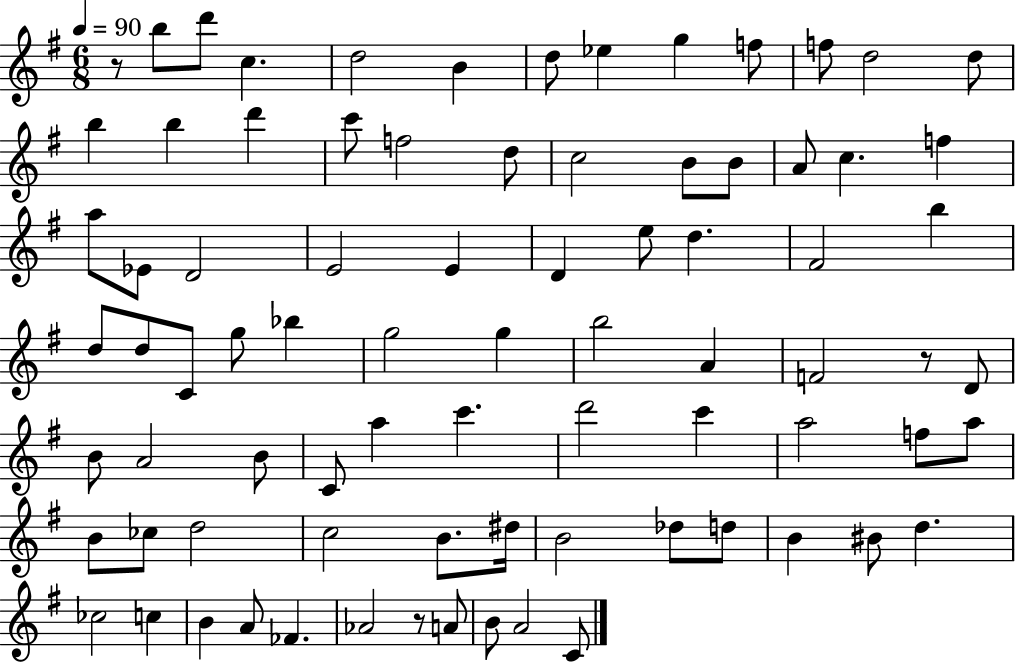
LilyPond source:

{
  \clef treble
  \numericTimeSignature
  \time 6/8
  \key g \major
  \tempo 4 = 90
  r8 b''8 d'''8 c''4. | d''2 b'4 | d''8 ees''4 g''4 f''8 | f''8 d''2 d''8 | \break b''4 b''4 d'''4 | c'''8 f''2 d''8 | c''2 b'8 b'8 | a'8 c''4. f''4 | \break a''8 ees'8 d'2 | e'2 e'4 | d'4 e''8 d''4. | fis'2 b''4 | \break d''8 d''8 c'8 g''8 bes''4 | g''2 g''4 | b''2 a'4 | f'2 r8 d'8 | \break b'8 a'2 b'8 | c'8 a''4 c'''4. | d'''2 c'''4 | a''2 f''8 a''8 | \break b'8 ces''8 d''2 | c''2 b'8. dis''16 | b'2 des''8 d''8 | b'4 bis'8 d''4. | \break ces''2 c''4 | b'4 a'8 fes'4. | aes'2 r8 a'8 | b'8 a'2 c'8 | \break \bar "|."
}